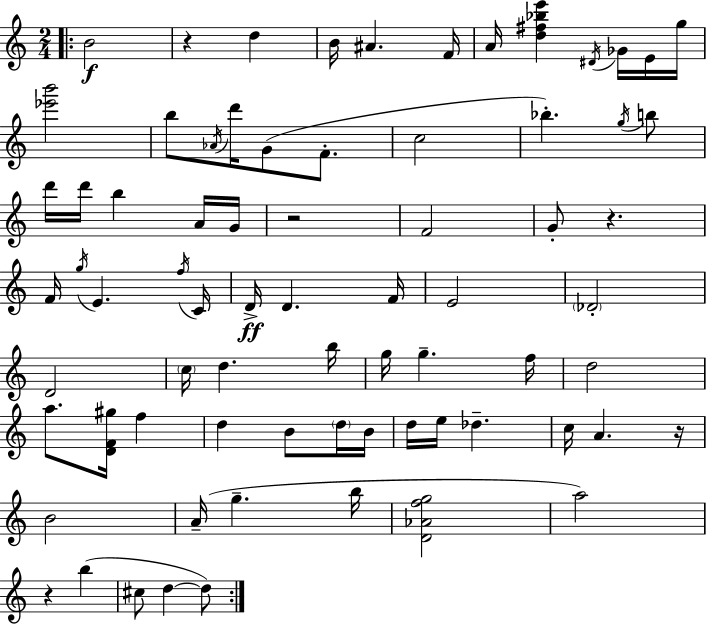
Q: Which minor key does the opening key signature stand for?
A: A minor